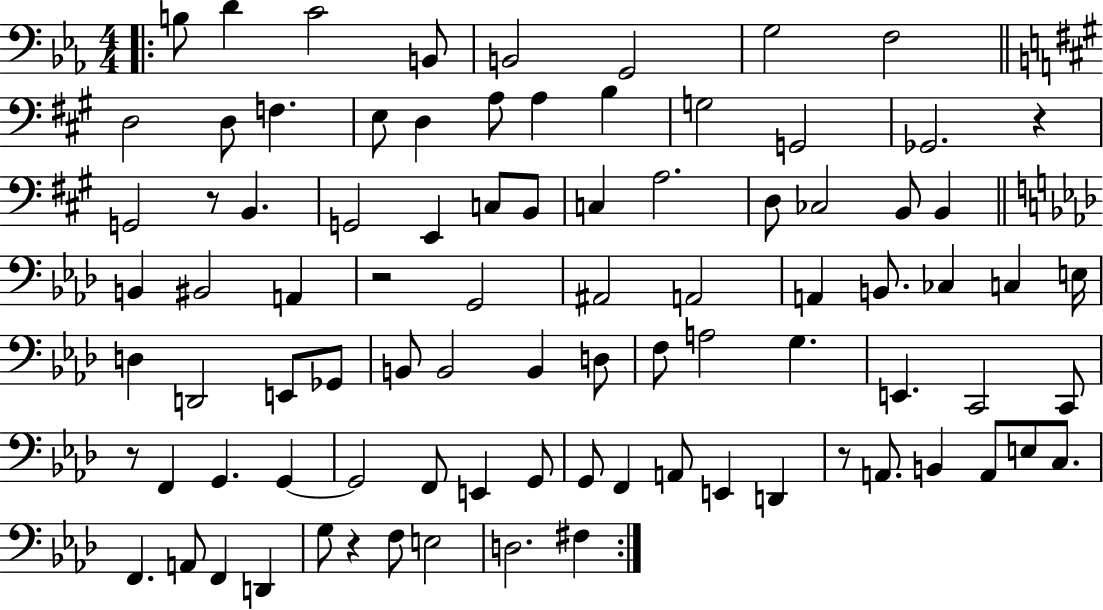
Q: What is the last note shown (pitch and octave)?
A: F#3